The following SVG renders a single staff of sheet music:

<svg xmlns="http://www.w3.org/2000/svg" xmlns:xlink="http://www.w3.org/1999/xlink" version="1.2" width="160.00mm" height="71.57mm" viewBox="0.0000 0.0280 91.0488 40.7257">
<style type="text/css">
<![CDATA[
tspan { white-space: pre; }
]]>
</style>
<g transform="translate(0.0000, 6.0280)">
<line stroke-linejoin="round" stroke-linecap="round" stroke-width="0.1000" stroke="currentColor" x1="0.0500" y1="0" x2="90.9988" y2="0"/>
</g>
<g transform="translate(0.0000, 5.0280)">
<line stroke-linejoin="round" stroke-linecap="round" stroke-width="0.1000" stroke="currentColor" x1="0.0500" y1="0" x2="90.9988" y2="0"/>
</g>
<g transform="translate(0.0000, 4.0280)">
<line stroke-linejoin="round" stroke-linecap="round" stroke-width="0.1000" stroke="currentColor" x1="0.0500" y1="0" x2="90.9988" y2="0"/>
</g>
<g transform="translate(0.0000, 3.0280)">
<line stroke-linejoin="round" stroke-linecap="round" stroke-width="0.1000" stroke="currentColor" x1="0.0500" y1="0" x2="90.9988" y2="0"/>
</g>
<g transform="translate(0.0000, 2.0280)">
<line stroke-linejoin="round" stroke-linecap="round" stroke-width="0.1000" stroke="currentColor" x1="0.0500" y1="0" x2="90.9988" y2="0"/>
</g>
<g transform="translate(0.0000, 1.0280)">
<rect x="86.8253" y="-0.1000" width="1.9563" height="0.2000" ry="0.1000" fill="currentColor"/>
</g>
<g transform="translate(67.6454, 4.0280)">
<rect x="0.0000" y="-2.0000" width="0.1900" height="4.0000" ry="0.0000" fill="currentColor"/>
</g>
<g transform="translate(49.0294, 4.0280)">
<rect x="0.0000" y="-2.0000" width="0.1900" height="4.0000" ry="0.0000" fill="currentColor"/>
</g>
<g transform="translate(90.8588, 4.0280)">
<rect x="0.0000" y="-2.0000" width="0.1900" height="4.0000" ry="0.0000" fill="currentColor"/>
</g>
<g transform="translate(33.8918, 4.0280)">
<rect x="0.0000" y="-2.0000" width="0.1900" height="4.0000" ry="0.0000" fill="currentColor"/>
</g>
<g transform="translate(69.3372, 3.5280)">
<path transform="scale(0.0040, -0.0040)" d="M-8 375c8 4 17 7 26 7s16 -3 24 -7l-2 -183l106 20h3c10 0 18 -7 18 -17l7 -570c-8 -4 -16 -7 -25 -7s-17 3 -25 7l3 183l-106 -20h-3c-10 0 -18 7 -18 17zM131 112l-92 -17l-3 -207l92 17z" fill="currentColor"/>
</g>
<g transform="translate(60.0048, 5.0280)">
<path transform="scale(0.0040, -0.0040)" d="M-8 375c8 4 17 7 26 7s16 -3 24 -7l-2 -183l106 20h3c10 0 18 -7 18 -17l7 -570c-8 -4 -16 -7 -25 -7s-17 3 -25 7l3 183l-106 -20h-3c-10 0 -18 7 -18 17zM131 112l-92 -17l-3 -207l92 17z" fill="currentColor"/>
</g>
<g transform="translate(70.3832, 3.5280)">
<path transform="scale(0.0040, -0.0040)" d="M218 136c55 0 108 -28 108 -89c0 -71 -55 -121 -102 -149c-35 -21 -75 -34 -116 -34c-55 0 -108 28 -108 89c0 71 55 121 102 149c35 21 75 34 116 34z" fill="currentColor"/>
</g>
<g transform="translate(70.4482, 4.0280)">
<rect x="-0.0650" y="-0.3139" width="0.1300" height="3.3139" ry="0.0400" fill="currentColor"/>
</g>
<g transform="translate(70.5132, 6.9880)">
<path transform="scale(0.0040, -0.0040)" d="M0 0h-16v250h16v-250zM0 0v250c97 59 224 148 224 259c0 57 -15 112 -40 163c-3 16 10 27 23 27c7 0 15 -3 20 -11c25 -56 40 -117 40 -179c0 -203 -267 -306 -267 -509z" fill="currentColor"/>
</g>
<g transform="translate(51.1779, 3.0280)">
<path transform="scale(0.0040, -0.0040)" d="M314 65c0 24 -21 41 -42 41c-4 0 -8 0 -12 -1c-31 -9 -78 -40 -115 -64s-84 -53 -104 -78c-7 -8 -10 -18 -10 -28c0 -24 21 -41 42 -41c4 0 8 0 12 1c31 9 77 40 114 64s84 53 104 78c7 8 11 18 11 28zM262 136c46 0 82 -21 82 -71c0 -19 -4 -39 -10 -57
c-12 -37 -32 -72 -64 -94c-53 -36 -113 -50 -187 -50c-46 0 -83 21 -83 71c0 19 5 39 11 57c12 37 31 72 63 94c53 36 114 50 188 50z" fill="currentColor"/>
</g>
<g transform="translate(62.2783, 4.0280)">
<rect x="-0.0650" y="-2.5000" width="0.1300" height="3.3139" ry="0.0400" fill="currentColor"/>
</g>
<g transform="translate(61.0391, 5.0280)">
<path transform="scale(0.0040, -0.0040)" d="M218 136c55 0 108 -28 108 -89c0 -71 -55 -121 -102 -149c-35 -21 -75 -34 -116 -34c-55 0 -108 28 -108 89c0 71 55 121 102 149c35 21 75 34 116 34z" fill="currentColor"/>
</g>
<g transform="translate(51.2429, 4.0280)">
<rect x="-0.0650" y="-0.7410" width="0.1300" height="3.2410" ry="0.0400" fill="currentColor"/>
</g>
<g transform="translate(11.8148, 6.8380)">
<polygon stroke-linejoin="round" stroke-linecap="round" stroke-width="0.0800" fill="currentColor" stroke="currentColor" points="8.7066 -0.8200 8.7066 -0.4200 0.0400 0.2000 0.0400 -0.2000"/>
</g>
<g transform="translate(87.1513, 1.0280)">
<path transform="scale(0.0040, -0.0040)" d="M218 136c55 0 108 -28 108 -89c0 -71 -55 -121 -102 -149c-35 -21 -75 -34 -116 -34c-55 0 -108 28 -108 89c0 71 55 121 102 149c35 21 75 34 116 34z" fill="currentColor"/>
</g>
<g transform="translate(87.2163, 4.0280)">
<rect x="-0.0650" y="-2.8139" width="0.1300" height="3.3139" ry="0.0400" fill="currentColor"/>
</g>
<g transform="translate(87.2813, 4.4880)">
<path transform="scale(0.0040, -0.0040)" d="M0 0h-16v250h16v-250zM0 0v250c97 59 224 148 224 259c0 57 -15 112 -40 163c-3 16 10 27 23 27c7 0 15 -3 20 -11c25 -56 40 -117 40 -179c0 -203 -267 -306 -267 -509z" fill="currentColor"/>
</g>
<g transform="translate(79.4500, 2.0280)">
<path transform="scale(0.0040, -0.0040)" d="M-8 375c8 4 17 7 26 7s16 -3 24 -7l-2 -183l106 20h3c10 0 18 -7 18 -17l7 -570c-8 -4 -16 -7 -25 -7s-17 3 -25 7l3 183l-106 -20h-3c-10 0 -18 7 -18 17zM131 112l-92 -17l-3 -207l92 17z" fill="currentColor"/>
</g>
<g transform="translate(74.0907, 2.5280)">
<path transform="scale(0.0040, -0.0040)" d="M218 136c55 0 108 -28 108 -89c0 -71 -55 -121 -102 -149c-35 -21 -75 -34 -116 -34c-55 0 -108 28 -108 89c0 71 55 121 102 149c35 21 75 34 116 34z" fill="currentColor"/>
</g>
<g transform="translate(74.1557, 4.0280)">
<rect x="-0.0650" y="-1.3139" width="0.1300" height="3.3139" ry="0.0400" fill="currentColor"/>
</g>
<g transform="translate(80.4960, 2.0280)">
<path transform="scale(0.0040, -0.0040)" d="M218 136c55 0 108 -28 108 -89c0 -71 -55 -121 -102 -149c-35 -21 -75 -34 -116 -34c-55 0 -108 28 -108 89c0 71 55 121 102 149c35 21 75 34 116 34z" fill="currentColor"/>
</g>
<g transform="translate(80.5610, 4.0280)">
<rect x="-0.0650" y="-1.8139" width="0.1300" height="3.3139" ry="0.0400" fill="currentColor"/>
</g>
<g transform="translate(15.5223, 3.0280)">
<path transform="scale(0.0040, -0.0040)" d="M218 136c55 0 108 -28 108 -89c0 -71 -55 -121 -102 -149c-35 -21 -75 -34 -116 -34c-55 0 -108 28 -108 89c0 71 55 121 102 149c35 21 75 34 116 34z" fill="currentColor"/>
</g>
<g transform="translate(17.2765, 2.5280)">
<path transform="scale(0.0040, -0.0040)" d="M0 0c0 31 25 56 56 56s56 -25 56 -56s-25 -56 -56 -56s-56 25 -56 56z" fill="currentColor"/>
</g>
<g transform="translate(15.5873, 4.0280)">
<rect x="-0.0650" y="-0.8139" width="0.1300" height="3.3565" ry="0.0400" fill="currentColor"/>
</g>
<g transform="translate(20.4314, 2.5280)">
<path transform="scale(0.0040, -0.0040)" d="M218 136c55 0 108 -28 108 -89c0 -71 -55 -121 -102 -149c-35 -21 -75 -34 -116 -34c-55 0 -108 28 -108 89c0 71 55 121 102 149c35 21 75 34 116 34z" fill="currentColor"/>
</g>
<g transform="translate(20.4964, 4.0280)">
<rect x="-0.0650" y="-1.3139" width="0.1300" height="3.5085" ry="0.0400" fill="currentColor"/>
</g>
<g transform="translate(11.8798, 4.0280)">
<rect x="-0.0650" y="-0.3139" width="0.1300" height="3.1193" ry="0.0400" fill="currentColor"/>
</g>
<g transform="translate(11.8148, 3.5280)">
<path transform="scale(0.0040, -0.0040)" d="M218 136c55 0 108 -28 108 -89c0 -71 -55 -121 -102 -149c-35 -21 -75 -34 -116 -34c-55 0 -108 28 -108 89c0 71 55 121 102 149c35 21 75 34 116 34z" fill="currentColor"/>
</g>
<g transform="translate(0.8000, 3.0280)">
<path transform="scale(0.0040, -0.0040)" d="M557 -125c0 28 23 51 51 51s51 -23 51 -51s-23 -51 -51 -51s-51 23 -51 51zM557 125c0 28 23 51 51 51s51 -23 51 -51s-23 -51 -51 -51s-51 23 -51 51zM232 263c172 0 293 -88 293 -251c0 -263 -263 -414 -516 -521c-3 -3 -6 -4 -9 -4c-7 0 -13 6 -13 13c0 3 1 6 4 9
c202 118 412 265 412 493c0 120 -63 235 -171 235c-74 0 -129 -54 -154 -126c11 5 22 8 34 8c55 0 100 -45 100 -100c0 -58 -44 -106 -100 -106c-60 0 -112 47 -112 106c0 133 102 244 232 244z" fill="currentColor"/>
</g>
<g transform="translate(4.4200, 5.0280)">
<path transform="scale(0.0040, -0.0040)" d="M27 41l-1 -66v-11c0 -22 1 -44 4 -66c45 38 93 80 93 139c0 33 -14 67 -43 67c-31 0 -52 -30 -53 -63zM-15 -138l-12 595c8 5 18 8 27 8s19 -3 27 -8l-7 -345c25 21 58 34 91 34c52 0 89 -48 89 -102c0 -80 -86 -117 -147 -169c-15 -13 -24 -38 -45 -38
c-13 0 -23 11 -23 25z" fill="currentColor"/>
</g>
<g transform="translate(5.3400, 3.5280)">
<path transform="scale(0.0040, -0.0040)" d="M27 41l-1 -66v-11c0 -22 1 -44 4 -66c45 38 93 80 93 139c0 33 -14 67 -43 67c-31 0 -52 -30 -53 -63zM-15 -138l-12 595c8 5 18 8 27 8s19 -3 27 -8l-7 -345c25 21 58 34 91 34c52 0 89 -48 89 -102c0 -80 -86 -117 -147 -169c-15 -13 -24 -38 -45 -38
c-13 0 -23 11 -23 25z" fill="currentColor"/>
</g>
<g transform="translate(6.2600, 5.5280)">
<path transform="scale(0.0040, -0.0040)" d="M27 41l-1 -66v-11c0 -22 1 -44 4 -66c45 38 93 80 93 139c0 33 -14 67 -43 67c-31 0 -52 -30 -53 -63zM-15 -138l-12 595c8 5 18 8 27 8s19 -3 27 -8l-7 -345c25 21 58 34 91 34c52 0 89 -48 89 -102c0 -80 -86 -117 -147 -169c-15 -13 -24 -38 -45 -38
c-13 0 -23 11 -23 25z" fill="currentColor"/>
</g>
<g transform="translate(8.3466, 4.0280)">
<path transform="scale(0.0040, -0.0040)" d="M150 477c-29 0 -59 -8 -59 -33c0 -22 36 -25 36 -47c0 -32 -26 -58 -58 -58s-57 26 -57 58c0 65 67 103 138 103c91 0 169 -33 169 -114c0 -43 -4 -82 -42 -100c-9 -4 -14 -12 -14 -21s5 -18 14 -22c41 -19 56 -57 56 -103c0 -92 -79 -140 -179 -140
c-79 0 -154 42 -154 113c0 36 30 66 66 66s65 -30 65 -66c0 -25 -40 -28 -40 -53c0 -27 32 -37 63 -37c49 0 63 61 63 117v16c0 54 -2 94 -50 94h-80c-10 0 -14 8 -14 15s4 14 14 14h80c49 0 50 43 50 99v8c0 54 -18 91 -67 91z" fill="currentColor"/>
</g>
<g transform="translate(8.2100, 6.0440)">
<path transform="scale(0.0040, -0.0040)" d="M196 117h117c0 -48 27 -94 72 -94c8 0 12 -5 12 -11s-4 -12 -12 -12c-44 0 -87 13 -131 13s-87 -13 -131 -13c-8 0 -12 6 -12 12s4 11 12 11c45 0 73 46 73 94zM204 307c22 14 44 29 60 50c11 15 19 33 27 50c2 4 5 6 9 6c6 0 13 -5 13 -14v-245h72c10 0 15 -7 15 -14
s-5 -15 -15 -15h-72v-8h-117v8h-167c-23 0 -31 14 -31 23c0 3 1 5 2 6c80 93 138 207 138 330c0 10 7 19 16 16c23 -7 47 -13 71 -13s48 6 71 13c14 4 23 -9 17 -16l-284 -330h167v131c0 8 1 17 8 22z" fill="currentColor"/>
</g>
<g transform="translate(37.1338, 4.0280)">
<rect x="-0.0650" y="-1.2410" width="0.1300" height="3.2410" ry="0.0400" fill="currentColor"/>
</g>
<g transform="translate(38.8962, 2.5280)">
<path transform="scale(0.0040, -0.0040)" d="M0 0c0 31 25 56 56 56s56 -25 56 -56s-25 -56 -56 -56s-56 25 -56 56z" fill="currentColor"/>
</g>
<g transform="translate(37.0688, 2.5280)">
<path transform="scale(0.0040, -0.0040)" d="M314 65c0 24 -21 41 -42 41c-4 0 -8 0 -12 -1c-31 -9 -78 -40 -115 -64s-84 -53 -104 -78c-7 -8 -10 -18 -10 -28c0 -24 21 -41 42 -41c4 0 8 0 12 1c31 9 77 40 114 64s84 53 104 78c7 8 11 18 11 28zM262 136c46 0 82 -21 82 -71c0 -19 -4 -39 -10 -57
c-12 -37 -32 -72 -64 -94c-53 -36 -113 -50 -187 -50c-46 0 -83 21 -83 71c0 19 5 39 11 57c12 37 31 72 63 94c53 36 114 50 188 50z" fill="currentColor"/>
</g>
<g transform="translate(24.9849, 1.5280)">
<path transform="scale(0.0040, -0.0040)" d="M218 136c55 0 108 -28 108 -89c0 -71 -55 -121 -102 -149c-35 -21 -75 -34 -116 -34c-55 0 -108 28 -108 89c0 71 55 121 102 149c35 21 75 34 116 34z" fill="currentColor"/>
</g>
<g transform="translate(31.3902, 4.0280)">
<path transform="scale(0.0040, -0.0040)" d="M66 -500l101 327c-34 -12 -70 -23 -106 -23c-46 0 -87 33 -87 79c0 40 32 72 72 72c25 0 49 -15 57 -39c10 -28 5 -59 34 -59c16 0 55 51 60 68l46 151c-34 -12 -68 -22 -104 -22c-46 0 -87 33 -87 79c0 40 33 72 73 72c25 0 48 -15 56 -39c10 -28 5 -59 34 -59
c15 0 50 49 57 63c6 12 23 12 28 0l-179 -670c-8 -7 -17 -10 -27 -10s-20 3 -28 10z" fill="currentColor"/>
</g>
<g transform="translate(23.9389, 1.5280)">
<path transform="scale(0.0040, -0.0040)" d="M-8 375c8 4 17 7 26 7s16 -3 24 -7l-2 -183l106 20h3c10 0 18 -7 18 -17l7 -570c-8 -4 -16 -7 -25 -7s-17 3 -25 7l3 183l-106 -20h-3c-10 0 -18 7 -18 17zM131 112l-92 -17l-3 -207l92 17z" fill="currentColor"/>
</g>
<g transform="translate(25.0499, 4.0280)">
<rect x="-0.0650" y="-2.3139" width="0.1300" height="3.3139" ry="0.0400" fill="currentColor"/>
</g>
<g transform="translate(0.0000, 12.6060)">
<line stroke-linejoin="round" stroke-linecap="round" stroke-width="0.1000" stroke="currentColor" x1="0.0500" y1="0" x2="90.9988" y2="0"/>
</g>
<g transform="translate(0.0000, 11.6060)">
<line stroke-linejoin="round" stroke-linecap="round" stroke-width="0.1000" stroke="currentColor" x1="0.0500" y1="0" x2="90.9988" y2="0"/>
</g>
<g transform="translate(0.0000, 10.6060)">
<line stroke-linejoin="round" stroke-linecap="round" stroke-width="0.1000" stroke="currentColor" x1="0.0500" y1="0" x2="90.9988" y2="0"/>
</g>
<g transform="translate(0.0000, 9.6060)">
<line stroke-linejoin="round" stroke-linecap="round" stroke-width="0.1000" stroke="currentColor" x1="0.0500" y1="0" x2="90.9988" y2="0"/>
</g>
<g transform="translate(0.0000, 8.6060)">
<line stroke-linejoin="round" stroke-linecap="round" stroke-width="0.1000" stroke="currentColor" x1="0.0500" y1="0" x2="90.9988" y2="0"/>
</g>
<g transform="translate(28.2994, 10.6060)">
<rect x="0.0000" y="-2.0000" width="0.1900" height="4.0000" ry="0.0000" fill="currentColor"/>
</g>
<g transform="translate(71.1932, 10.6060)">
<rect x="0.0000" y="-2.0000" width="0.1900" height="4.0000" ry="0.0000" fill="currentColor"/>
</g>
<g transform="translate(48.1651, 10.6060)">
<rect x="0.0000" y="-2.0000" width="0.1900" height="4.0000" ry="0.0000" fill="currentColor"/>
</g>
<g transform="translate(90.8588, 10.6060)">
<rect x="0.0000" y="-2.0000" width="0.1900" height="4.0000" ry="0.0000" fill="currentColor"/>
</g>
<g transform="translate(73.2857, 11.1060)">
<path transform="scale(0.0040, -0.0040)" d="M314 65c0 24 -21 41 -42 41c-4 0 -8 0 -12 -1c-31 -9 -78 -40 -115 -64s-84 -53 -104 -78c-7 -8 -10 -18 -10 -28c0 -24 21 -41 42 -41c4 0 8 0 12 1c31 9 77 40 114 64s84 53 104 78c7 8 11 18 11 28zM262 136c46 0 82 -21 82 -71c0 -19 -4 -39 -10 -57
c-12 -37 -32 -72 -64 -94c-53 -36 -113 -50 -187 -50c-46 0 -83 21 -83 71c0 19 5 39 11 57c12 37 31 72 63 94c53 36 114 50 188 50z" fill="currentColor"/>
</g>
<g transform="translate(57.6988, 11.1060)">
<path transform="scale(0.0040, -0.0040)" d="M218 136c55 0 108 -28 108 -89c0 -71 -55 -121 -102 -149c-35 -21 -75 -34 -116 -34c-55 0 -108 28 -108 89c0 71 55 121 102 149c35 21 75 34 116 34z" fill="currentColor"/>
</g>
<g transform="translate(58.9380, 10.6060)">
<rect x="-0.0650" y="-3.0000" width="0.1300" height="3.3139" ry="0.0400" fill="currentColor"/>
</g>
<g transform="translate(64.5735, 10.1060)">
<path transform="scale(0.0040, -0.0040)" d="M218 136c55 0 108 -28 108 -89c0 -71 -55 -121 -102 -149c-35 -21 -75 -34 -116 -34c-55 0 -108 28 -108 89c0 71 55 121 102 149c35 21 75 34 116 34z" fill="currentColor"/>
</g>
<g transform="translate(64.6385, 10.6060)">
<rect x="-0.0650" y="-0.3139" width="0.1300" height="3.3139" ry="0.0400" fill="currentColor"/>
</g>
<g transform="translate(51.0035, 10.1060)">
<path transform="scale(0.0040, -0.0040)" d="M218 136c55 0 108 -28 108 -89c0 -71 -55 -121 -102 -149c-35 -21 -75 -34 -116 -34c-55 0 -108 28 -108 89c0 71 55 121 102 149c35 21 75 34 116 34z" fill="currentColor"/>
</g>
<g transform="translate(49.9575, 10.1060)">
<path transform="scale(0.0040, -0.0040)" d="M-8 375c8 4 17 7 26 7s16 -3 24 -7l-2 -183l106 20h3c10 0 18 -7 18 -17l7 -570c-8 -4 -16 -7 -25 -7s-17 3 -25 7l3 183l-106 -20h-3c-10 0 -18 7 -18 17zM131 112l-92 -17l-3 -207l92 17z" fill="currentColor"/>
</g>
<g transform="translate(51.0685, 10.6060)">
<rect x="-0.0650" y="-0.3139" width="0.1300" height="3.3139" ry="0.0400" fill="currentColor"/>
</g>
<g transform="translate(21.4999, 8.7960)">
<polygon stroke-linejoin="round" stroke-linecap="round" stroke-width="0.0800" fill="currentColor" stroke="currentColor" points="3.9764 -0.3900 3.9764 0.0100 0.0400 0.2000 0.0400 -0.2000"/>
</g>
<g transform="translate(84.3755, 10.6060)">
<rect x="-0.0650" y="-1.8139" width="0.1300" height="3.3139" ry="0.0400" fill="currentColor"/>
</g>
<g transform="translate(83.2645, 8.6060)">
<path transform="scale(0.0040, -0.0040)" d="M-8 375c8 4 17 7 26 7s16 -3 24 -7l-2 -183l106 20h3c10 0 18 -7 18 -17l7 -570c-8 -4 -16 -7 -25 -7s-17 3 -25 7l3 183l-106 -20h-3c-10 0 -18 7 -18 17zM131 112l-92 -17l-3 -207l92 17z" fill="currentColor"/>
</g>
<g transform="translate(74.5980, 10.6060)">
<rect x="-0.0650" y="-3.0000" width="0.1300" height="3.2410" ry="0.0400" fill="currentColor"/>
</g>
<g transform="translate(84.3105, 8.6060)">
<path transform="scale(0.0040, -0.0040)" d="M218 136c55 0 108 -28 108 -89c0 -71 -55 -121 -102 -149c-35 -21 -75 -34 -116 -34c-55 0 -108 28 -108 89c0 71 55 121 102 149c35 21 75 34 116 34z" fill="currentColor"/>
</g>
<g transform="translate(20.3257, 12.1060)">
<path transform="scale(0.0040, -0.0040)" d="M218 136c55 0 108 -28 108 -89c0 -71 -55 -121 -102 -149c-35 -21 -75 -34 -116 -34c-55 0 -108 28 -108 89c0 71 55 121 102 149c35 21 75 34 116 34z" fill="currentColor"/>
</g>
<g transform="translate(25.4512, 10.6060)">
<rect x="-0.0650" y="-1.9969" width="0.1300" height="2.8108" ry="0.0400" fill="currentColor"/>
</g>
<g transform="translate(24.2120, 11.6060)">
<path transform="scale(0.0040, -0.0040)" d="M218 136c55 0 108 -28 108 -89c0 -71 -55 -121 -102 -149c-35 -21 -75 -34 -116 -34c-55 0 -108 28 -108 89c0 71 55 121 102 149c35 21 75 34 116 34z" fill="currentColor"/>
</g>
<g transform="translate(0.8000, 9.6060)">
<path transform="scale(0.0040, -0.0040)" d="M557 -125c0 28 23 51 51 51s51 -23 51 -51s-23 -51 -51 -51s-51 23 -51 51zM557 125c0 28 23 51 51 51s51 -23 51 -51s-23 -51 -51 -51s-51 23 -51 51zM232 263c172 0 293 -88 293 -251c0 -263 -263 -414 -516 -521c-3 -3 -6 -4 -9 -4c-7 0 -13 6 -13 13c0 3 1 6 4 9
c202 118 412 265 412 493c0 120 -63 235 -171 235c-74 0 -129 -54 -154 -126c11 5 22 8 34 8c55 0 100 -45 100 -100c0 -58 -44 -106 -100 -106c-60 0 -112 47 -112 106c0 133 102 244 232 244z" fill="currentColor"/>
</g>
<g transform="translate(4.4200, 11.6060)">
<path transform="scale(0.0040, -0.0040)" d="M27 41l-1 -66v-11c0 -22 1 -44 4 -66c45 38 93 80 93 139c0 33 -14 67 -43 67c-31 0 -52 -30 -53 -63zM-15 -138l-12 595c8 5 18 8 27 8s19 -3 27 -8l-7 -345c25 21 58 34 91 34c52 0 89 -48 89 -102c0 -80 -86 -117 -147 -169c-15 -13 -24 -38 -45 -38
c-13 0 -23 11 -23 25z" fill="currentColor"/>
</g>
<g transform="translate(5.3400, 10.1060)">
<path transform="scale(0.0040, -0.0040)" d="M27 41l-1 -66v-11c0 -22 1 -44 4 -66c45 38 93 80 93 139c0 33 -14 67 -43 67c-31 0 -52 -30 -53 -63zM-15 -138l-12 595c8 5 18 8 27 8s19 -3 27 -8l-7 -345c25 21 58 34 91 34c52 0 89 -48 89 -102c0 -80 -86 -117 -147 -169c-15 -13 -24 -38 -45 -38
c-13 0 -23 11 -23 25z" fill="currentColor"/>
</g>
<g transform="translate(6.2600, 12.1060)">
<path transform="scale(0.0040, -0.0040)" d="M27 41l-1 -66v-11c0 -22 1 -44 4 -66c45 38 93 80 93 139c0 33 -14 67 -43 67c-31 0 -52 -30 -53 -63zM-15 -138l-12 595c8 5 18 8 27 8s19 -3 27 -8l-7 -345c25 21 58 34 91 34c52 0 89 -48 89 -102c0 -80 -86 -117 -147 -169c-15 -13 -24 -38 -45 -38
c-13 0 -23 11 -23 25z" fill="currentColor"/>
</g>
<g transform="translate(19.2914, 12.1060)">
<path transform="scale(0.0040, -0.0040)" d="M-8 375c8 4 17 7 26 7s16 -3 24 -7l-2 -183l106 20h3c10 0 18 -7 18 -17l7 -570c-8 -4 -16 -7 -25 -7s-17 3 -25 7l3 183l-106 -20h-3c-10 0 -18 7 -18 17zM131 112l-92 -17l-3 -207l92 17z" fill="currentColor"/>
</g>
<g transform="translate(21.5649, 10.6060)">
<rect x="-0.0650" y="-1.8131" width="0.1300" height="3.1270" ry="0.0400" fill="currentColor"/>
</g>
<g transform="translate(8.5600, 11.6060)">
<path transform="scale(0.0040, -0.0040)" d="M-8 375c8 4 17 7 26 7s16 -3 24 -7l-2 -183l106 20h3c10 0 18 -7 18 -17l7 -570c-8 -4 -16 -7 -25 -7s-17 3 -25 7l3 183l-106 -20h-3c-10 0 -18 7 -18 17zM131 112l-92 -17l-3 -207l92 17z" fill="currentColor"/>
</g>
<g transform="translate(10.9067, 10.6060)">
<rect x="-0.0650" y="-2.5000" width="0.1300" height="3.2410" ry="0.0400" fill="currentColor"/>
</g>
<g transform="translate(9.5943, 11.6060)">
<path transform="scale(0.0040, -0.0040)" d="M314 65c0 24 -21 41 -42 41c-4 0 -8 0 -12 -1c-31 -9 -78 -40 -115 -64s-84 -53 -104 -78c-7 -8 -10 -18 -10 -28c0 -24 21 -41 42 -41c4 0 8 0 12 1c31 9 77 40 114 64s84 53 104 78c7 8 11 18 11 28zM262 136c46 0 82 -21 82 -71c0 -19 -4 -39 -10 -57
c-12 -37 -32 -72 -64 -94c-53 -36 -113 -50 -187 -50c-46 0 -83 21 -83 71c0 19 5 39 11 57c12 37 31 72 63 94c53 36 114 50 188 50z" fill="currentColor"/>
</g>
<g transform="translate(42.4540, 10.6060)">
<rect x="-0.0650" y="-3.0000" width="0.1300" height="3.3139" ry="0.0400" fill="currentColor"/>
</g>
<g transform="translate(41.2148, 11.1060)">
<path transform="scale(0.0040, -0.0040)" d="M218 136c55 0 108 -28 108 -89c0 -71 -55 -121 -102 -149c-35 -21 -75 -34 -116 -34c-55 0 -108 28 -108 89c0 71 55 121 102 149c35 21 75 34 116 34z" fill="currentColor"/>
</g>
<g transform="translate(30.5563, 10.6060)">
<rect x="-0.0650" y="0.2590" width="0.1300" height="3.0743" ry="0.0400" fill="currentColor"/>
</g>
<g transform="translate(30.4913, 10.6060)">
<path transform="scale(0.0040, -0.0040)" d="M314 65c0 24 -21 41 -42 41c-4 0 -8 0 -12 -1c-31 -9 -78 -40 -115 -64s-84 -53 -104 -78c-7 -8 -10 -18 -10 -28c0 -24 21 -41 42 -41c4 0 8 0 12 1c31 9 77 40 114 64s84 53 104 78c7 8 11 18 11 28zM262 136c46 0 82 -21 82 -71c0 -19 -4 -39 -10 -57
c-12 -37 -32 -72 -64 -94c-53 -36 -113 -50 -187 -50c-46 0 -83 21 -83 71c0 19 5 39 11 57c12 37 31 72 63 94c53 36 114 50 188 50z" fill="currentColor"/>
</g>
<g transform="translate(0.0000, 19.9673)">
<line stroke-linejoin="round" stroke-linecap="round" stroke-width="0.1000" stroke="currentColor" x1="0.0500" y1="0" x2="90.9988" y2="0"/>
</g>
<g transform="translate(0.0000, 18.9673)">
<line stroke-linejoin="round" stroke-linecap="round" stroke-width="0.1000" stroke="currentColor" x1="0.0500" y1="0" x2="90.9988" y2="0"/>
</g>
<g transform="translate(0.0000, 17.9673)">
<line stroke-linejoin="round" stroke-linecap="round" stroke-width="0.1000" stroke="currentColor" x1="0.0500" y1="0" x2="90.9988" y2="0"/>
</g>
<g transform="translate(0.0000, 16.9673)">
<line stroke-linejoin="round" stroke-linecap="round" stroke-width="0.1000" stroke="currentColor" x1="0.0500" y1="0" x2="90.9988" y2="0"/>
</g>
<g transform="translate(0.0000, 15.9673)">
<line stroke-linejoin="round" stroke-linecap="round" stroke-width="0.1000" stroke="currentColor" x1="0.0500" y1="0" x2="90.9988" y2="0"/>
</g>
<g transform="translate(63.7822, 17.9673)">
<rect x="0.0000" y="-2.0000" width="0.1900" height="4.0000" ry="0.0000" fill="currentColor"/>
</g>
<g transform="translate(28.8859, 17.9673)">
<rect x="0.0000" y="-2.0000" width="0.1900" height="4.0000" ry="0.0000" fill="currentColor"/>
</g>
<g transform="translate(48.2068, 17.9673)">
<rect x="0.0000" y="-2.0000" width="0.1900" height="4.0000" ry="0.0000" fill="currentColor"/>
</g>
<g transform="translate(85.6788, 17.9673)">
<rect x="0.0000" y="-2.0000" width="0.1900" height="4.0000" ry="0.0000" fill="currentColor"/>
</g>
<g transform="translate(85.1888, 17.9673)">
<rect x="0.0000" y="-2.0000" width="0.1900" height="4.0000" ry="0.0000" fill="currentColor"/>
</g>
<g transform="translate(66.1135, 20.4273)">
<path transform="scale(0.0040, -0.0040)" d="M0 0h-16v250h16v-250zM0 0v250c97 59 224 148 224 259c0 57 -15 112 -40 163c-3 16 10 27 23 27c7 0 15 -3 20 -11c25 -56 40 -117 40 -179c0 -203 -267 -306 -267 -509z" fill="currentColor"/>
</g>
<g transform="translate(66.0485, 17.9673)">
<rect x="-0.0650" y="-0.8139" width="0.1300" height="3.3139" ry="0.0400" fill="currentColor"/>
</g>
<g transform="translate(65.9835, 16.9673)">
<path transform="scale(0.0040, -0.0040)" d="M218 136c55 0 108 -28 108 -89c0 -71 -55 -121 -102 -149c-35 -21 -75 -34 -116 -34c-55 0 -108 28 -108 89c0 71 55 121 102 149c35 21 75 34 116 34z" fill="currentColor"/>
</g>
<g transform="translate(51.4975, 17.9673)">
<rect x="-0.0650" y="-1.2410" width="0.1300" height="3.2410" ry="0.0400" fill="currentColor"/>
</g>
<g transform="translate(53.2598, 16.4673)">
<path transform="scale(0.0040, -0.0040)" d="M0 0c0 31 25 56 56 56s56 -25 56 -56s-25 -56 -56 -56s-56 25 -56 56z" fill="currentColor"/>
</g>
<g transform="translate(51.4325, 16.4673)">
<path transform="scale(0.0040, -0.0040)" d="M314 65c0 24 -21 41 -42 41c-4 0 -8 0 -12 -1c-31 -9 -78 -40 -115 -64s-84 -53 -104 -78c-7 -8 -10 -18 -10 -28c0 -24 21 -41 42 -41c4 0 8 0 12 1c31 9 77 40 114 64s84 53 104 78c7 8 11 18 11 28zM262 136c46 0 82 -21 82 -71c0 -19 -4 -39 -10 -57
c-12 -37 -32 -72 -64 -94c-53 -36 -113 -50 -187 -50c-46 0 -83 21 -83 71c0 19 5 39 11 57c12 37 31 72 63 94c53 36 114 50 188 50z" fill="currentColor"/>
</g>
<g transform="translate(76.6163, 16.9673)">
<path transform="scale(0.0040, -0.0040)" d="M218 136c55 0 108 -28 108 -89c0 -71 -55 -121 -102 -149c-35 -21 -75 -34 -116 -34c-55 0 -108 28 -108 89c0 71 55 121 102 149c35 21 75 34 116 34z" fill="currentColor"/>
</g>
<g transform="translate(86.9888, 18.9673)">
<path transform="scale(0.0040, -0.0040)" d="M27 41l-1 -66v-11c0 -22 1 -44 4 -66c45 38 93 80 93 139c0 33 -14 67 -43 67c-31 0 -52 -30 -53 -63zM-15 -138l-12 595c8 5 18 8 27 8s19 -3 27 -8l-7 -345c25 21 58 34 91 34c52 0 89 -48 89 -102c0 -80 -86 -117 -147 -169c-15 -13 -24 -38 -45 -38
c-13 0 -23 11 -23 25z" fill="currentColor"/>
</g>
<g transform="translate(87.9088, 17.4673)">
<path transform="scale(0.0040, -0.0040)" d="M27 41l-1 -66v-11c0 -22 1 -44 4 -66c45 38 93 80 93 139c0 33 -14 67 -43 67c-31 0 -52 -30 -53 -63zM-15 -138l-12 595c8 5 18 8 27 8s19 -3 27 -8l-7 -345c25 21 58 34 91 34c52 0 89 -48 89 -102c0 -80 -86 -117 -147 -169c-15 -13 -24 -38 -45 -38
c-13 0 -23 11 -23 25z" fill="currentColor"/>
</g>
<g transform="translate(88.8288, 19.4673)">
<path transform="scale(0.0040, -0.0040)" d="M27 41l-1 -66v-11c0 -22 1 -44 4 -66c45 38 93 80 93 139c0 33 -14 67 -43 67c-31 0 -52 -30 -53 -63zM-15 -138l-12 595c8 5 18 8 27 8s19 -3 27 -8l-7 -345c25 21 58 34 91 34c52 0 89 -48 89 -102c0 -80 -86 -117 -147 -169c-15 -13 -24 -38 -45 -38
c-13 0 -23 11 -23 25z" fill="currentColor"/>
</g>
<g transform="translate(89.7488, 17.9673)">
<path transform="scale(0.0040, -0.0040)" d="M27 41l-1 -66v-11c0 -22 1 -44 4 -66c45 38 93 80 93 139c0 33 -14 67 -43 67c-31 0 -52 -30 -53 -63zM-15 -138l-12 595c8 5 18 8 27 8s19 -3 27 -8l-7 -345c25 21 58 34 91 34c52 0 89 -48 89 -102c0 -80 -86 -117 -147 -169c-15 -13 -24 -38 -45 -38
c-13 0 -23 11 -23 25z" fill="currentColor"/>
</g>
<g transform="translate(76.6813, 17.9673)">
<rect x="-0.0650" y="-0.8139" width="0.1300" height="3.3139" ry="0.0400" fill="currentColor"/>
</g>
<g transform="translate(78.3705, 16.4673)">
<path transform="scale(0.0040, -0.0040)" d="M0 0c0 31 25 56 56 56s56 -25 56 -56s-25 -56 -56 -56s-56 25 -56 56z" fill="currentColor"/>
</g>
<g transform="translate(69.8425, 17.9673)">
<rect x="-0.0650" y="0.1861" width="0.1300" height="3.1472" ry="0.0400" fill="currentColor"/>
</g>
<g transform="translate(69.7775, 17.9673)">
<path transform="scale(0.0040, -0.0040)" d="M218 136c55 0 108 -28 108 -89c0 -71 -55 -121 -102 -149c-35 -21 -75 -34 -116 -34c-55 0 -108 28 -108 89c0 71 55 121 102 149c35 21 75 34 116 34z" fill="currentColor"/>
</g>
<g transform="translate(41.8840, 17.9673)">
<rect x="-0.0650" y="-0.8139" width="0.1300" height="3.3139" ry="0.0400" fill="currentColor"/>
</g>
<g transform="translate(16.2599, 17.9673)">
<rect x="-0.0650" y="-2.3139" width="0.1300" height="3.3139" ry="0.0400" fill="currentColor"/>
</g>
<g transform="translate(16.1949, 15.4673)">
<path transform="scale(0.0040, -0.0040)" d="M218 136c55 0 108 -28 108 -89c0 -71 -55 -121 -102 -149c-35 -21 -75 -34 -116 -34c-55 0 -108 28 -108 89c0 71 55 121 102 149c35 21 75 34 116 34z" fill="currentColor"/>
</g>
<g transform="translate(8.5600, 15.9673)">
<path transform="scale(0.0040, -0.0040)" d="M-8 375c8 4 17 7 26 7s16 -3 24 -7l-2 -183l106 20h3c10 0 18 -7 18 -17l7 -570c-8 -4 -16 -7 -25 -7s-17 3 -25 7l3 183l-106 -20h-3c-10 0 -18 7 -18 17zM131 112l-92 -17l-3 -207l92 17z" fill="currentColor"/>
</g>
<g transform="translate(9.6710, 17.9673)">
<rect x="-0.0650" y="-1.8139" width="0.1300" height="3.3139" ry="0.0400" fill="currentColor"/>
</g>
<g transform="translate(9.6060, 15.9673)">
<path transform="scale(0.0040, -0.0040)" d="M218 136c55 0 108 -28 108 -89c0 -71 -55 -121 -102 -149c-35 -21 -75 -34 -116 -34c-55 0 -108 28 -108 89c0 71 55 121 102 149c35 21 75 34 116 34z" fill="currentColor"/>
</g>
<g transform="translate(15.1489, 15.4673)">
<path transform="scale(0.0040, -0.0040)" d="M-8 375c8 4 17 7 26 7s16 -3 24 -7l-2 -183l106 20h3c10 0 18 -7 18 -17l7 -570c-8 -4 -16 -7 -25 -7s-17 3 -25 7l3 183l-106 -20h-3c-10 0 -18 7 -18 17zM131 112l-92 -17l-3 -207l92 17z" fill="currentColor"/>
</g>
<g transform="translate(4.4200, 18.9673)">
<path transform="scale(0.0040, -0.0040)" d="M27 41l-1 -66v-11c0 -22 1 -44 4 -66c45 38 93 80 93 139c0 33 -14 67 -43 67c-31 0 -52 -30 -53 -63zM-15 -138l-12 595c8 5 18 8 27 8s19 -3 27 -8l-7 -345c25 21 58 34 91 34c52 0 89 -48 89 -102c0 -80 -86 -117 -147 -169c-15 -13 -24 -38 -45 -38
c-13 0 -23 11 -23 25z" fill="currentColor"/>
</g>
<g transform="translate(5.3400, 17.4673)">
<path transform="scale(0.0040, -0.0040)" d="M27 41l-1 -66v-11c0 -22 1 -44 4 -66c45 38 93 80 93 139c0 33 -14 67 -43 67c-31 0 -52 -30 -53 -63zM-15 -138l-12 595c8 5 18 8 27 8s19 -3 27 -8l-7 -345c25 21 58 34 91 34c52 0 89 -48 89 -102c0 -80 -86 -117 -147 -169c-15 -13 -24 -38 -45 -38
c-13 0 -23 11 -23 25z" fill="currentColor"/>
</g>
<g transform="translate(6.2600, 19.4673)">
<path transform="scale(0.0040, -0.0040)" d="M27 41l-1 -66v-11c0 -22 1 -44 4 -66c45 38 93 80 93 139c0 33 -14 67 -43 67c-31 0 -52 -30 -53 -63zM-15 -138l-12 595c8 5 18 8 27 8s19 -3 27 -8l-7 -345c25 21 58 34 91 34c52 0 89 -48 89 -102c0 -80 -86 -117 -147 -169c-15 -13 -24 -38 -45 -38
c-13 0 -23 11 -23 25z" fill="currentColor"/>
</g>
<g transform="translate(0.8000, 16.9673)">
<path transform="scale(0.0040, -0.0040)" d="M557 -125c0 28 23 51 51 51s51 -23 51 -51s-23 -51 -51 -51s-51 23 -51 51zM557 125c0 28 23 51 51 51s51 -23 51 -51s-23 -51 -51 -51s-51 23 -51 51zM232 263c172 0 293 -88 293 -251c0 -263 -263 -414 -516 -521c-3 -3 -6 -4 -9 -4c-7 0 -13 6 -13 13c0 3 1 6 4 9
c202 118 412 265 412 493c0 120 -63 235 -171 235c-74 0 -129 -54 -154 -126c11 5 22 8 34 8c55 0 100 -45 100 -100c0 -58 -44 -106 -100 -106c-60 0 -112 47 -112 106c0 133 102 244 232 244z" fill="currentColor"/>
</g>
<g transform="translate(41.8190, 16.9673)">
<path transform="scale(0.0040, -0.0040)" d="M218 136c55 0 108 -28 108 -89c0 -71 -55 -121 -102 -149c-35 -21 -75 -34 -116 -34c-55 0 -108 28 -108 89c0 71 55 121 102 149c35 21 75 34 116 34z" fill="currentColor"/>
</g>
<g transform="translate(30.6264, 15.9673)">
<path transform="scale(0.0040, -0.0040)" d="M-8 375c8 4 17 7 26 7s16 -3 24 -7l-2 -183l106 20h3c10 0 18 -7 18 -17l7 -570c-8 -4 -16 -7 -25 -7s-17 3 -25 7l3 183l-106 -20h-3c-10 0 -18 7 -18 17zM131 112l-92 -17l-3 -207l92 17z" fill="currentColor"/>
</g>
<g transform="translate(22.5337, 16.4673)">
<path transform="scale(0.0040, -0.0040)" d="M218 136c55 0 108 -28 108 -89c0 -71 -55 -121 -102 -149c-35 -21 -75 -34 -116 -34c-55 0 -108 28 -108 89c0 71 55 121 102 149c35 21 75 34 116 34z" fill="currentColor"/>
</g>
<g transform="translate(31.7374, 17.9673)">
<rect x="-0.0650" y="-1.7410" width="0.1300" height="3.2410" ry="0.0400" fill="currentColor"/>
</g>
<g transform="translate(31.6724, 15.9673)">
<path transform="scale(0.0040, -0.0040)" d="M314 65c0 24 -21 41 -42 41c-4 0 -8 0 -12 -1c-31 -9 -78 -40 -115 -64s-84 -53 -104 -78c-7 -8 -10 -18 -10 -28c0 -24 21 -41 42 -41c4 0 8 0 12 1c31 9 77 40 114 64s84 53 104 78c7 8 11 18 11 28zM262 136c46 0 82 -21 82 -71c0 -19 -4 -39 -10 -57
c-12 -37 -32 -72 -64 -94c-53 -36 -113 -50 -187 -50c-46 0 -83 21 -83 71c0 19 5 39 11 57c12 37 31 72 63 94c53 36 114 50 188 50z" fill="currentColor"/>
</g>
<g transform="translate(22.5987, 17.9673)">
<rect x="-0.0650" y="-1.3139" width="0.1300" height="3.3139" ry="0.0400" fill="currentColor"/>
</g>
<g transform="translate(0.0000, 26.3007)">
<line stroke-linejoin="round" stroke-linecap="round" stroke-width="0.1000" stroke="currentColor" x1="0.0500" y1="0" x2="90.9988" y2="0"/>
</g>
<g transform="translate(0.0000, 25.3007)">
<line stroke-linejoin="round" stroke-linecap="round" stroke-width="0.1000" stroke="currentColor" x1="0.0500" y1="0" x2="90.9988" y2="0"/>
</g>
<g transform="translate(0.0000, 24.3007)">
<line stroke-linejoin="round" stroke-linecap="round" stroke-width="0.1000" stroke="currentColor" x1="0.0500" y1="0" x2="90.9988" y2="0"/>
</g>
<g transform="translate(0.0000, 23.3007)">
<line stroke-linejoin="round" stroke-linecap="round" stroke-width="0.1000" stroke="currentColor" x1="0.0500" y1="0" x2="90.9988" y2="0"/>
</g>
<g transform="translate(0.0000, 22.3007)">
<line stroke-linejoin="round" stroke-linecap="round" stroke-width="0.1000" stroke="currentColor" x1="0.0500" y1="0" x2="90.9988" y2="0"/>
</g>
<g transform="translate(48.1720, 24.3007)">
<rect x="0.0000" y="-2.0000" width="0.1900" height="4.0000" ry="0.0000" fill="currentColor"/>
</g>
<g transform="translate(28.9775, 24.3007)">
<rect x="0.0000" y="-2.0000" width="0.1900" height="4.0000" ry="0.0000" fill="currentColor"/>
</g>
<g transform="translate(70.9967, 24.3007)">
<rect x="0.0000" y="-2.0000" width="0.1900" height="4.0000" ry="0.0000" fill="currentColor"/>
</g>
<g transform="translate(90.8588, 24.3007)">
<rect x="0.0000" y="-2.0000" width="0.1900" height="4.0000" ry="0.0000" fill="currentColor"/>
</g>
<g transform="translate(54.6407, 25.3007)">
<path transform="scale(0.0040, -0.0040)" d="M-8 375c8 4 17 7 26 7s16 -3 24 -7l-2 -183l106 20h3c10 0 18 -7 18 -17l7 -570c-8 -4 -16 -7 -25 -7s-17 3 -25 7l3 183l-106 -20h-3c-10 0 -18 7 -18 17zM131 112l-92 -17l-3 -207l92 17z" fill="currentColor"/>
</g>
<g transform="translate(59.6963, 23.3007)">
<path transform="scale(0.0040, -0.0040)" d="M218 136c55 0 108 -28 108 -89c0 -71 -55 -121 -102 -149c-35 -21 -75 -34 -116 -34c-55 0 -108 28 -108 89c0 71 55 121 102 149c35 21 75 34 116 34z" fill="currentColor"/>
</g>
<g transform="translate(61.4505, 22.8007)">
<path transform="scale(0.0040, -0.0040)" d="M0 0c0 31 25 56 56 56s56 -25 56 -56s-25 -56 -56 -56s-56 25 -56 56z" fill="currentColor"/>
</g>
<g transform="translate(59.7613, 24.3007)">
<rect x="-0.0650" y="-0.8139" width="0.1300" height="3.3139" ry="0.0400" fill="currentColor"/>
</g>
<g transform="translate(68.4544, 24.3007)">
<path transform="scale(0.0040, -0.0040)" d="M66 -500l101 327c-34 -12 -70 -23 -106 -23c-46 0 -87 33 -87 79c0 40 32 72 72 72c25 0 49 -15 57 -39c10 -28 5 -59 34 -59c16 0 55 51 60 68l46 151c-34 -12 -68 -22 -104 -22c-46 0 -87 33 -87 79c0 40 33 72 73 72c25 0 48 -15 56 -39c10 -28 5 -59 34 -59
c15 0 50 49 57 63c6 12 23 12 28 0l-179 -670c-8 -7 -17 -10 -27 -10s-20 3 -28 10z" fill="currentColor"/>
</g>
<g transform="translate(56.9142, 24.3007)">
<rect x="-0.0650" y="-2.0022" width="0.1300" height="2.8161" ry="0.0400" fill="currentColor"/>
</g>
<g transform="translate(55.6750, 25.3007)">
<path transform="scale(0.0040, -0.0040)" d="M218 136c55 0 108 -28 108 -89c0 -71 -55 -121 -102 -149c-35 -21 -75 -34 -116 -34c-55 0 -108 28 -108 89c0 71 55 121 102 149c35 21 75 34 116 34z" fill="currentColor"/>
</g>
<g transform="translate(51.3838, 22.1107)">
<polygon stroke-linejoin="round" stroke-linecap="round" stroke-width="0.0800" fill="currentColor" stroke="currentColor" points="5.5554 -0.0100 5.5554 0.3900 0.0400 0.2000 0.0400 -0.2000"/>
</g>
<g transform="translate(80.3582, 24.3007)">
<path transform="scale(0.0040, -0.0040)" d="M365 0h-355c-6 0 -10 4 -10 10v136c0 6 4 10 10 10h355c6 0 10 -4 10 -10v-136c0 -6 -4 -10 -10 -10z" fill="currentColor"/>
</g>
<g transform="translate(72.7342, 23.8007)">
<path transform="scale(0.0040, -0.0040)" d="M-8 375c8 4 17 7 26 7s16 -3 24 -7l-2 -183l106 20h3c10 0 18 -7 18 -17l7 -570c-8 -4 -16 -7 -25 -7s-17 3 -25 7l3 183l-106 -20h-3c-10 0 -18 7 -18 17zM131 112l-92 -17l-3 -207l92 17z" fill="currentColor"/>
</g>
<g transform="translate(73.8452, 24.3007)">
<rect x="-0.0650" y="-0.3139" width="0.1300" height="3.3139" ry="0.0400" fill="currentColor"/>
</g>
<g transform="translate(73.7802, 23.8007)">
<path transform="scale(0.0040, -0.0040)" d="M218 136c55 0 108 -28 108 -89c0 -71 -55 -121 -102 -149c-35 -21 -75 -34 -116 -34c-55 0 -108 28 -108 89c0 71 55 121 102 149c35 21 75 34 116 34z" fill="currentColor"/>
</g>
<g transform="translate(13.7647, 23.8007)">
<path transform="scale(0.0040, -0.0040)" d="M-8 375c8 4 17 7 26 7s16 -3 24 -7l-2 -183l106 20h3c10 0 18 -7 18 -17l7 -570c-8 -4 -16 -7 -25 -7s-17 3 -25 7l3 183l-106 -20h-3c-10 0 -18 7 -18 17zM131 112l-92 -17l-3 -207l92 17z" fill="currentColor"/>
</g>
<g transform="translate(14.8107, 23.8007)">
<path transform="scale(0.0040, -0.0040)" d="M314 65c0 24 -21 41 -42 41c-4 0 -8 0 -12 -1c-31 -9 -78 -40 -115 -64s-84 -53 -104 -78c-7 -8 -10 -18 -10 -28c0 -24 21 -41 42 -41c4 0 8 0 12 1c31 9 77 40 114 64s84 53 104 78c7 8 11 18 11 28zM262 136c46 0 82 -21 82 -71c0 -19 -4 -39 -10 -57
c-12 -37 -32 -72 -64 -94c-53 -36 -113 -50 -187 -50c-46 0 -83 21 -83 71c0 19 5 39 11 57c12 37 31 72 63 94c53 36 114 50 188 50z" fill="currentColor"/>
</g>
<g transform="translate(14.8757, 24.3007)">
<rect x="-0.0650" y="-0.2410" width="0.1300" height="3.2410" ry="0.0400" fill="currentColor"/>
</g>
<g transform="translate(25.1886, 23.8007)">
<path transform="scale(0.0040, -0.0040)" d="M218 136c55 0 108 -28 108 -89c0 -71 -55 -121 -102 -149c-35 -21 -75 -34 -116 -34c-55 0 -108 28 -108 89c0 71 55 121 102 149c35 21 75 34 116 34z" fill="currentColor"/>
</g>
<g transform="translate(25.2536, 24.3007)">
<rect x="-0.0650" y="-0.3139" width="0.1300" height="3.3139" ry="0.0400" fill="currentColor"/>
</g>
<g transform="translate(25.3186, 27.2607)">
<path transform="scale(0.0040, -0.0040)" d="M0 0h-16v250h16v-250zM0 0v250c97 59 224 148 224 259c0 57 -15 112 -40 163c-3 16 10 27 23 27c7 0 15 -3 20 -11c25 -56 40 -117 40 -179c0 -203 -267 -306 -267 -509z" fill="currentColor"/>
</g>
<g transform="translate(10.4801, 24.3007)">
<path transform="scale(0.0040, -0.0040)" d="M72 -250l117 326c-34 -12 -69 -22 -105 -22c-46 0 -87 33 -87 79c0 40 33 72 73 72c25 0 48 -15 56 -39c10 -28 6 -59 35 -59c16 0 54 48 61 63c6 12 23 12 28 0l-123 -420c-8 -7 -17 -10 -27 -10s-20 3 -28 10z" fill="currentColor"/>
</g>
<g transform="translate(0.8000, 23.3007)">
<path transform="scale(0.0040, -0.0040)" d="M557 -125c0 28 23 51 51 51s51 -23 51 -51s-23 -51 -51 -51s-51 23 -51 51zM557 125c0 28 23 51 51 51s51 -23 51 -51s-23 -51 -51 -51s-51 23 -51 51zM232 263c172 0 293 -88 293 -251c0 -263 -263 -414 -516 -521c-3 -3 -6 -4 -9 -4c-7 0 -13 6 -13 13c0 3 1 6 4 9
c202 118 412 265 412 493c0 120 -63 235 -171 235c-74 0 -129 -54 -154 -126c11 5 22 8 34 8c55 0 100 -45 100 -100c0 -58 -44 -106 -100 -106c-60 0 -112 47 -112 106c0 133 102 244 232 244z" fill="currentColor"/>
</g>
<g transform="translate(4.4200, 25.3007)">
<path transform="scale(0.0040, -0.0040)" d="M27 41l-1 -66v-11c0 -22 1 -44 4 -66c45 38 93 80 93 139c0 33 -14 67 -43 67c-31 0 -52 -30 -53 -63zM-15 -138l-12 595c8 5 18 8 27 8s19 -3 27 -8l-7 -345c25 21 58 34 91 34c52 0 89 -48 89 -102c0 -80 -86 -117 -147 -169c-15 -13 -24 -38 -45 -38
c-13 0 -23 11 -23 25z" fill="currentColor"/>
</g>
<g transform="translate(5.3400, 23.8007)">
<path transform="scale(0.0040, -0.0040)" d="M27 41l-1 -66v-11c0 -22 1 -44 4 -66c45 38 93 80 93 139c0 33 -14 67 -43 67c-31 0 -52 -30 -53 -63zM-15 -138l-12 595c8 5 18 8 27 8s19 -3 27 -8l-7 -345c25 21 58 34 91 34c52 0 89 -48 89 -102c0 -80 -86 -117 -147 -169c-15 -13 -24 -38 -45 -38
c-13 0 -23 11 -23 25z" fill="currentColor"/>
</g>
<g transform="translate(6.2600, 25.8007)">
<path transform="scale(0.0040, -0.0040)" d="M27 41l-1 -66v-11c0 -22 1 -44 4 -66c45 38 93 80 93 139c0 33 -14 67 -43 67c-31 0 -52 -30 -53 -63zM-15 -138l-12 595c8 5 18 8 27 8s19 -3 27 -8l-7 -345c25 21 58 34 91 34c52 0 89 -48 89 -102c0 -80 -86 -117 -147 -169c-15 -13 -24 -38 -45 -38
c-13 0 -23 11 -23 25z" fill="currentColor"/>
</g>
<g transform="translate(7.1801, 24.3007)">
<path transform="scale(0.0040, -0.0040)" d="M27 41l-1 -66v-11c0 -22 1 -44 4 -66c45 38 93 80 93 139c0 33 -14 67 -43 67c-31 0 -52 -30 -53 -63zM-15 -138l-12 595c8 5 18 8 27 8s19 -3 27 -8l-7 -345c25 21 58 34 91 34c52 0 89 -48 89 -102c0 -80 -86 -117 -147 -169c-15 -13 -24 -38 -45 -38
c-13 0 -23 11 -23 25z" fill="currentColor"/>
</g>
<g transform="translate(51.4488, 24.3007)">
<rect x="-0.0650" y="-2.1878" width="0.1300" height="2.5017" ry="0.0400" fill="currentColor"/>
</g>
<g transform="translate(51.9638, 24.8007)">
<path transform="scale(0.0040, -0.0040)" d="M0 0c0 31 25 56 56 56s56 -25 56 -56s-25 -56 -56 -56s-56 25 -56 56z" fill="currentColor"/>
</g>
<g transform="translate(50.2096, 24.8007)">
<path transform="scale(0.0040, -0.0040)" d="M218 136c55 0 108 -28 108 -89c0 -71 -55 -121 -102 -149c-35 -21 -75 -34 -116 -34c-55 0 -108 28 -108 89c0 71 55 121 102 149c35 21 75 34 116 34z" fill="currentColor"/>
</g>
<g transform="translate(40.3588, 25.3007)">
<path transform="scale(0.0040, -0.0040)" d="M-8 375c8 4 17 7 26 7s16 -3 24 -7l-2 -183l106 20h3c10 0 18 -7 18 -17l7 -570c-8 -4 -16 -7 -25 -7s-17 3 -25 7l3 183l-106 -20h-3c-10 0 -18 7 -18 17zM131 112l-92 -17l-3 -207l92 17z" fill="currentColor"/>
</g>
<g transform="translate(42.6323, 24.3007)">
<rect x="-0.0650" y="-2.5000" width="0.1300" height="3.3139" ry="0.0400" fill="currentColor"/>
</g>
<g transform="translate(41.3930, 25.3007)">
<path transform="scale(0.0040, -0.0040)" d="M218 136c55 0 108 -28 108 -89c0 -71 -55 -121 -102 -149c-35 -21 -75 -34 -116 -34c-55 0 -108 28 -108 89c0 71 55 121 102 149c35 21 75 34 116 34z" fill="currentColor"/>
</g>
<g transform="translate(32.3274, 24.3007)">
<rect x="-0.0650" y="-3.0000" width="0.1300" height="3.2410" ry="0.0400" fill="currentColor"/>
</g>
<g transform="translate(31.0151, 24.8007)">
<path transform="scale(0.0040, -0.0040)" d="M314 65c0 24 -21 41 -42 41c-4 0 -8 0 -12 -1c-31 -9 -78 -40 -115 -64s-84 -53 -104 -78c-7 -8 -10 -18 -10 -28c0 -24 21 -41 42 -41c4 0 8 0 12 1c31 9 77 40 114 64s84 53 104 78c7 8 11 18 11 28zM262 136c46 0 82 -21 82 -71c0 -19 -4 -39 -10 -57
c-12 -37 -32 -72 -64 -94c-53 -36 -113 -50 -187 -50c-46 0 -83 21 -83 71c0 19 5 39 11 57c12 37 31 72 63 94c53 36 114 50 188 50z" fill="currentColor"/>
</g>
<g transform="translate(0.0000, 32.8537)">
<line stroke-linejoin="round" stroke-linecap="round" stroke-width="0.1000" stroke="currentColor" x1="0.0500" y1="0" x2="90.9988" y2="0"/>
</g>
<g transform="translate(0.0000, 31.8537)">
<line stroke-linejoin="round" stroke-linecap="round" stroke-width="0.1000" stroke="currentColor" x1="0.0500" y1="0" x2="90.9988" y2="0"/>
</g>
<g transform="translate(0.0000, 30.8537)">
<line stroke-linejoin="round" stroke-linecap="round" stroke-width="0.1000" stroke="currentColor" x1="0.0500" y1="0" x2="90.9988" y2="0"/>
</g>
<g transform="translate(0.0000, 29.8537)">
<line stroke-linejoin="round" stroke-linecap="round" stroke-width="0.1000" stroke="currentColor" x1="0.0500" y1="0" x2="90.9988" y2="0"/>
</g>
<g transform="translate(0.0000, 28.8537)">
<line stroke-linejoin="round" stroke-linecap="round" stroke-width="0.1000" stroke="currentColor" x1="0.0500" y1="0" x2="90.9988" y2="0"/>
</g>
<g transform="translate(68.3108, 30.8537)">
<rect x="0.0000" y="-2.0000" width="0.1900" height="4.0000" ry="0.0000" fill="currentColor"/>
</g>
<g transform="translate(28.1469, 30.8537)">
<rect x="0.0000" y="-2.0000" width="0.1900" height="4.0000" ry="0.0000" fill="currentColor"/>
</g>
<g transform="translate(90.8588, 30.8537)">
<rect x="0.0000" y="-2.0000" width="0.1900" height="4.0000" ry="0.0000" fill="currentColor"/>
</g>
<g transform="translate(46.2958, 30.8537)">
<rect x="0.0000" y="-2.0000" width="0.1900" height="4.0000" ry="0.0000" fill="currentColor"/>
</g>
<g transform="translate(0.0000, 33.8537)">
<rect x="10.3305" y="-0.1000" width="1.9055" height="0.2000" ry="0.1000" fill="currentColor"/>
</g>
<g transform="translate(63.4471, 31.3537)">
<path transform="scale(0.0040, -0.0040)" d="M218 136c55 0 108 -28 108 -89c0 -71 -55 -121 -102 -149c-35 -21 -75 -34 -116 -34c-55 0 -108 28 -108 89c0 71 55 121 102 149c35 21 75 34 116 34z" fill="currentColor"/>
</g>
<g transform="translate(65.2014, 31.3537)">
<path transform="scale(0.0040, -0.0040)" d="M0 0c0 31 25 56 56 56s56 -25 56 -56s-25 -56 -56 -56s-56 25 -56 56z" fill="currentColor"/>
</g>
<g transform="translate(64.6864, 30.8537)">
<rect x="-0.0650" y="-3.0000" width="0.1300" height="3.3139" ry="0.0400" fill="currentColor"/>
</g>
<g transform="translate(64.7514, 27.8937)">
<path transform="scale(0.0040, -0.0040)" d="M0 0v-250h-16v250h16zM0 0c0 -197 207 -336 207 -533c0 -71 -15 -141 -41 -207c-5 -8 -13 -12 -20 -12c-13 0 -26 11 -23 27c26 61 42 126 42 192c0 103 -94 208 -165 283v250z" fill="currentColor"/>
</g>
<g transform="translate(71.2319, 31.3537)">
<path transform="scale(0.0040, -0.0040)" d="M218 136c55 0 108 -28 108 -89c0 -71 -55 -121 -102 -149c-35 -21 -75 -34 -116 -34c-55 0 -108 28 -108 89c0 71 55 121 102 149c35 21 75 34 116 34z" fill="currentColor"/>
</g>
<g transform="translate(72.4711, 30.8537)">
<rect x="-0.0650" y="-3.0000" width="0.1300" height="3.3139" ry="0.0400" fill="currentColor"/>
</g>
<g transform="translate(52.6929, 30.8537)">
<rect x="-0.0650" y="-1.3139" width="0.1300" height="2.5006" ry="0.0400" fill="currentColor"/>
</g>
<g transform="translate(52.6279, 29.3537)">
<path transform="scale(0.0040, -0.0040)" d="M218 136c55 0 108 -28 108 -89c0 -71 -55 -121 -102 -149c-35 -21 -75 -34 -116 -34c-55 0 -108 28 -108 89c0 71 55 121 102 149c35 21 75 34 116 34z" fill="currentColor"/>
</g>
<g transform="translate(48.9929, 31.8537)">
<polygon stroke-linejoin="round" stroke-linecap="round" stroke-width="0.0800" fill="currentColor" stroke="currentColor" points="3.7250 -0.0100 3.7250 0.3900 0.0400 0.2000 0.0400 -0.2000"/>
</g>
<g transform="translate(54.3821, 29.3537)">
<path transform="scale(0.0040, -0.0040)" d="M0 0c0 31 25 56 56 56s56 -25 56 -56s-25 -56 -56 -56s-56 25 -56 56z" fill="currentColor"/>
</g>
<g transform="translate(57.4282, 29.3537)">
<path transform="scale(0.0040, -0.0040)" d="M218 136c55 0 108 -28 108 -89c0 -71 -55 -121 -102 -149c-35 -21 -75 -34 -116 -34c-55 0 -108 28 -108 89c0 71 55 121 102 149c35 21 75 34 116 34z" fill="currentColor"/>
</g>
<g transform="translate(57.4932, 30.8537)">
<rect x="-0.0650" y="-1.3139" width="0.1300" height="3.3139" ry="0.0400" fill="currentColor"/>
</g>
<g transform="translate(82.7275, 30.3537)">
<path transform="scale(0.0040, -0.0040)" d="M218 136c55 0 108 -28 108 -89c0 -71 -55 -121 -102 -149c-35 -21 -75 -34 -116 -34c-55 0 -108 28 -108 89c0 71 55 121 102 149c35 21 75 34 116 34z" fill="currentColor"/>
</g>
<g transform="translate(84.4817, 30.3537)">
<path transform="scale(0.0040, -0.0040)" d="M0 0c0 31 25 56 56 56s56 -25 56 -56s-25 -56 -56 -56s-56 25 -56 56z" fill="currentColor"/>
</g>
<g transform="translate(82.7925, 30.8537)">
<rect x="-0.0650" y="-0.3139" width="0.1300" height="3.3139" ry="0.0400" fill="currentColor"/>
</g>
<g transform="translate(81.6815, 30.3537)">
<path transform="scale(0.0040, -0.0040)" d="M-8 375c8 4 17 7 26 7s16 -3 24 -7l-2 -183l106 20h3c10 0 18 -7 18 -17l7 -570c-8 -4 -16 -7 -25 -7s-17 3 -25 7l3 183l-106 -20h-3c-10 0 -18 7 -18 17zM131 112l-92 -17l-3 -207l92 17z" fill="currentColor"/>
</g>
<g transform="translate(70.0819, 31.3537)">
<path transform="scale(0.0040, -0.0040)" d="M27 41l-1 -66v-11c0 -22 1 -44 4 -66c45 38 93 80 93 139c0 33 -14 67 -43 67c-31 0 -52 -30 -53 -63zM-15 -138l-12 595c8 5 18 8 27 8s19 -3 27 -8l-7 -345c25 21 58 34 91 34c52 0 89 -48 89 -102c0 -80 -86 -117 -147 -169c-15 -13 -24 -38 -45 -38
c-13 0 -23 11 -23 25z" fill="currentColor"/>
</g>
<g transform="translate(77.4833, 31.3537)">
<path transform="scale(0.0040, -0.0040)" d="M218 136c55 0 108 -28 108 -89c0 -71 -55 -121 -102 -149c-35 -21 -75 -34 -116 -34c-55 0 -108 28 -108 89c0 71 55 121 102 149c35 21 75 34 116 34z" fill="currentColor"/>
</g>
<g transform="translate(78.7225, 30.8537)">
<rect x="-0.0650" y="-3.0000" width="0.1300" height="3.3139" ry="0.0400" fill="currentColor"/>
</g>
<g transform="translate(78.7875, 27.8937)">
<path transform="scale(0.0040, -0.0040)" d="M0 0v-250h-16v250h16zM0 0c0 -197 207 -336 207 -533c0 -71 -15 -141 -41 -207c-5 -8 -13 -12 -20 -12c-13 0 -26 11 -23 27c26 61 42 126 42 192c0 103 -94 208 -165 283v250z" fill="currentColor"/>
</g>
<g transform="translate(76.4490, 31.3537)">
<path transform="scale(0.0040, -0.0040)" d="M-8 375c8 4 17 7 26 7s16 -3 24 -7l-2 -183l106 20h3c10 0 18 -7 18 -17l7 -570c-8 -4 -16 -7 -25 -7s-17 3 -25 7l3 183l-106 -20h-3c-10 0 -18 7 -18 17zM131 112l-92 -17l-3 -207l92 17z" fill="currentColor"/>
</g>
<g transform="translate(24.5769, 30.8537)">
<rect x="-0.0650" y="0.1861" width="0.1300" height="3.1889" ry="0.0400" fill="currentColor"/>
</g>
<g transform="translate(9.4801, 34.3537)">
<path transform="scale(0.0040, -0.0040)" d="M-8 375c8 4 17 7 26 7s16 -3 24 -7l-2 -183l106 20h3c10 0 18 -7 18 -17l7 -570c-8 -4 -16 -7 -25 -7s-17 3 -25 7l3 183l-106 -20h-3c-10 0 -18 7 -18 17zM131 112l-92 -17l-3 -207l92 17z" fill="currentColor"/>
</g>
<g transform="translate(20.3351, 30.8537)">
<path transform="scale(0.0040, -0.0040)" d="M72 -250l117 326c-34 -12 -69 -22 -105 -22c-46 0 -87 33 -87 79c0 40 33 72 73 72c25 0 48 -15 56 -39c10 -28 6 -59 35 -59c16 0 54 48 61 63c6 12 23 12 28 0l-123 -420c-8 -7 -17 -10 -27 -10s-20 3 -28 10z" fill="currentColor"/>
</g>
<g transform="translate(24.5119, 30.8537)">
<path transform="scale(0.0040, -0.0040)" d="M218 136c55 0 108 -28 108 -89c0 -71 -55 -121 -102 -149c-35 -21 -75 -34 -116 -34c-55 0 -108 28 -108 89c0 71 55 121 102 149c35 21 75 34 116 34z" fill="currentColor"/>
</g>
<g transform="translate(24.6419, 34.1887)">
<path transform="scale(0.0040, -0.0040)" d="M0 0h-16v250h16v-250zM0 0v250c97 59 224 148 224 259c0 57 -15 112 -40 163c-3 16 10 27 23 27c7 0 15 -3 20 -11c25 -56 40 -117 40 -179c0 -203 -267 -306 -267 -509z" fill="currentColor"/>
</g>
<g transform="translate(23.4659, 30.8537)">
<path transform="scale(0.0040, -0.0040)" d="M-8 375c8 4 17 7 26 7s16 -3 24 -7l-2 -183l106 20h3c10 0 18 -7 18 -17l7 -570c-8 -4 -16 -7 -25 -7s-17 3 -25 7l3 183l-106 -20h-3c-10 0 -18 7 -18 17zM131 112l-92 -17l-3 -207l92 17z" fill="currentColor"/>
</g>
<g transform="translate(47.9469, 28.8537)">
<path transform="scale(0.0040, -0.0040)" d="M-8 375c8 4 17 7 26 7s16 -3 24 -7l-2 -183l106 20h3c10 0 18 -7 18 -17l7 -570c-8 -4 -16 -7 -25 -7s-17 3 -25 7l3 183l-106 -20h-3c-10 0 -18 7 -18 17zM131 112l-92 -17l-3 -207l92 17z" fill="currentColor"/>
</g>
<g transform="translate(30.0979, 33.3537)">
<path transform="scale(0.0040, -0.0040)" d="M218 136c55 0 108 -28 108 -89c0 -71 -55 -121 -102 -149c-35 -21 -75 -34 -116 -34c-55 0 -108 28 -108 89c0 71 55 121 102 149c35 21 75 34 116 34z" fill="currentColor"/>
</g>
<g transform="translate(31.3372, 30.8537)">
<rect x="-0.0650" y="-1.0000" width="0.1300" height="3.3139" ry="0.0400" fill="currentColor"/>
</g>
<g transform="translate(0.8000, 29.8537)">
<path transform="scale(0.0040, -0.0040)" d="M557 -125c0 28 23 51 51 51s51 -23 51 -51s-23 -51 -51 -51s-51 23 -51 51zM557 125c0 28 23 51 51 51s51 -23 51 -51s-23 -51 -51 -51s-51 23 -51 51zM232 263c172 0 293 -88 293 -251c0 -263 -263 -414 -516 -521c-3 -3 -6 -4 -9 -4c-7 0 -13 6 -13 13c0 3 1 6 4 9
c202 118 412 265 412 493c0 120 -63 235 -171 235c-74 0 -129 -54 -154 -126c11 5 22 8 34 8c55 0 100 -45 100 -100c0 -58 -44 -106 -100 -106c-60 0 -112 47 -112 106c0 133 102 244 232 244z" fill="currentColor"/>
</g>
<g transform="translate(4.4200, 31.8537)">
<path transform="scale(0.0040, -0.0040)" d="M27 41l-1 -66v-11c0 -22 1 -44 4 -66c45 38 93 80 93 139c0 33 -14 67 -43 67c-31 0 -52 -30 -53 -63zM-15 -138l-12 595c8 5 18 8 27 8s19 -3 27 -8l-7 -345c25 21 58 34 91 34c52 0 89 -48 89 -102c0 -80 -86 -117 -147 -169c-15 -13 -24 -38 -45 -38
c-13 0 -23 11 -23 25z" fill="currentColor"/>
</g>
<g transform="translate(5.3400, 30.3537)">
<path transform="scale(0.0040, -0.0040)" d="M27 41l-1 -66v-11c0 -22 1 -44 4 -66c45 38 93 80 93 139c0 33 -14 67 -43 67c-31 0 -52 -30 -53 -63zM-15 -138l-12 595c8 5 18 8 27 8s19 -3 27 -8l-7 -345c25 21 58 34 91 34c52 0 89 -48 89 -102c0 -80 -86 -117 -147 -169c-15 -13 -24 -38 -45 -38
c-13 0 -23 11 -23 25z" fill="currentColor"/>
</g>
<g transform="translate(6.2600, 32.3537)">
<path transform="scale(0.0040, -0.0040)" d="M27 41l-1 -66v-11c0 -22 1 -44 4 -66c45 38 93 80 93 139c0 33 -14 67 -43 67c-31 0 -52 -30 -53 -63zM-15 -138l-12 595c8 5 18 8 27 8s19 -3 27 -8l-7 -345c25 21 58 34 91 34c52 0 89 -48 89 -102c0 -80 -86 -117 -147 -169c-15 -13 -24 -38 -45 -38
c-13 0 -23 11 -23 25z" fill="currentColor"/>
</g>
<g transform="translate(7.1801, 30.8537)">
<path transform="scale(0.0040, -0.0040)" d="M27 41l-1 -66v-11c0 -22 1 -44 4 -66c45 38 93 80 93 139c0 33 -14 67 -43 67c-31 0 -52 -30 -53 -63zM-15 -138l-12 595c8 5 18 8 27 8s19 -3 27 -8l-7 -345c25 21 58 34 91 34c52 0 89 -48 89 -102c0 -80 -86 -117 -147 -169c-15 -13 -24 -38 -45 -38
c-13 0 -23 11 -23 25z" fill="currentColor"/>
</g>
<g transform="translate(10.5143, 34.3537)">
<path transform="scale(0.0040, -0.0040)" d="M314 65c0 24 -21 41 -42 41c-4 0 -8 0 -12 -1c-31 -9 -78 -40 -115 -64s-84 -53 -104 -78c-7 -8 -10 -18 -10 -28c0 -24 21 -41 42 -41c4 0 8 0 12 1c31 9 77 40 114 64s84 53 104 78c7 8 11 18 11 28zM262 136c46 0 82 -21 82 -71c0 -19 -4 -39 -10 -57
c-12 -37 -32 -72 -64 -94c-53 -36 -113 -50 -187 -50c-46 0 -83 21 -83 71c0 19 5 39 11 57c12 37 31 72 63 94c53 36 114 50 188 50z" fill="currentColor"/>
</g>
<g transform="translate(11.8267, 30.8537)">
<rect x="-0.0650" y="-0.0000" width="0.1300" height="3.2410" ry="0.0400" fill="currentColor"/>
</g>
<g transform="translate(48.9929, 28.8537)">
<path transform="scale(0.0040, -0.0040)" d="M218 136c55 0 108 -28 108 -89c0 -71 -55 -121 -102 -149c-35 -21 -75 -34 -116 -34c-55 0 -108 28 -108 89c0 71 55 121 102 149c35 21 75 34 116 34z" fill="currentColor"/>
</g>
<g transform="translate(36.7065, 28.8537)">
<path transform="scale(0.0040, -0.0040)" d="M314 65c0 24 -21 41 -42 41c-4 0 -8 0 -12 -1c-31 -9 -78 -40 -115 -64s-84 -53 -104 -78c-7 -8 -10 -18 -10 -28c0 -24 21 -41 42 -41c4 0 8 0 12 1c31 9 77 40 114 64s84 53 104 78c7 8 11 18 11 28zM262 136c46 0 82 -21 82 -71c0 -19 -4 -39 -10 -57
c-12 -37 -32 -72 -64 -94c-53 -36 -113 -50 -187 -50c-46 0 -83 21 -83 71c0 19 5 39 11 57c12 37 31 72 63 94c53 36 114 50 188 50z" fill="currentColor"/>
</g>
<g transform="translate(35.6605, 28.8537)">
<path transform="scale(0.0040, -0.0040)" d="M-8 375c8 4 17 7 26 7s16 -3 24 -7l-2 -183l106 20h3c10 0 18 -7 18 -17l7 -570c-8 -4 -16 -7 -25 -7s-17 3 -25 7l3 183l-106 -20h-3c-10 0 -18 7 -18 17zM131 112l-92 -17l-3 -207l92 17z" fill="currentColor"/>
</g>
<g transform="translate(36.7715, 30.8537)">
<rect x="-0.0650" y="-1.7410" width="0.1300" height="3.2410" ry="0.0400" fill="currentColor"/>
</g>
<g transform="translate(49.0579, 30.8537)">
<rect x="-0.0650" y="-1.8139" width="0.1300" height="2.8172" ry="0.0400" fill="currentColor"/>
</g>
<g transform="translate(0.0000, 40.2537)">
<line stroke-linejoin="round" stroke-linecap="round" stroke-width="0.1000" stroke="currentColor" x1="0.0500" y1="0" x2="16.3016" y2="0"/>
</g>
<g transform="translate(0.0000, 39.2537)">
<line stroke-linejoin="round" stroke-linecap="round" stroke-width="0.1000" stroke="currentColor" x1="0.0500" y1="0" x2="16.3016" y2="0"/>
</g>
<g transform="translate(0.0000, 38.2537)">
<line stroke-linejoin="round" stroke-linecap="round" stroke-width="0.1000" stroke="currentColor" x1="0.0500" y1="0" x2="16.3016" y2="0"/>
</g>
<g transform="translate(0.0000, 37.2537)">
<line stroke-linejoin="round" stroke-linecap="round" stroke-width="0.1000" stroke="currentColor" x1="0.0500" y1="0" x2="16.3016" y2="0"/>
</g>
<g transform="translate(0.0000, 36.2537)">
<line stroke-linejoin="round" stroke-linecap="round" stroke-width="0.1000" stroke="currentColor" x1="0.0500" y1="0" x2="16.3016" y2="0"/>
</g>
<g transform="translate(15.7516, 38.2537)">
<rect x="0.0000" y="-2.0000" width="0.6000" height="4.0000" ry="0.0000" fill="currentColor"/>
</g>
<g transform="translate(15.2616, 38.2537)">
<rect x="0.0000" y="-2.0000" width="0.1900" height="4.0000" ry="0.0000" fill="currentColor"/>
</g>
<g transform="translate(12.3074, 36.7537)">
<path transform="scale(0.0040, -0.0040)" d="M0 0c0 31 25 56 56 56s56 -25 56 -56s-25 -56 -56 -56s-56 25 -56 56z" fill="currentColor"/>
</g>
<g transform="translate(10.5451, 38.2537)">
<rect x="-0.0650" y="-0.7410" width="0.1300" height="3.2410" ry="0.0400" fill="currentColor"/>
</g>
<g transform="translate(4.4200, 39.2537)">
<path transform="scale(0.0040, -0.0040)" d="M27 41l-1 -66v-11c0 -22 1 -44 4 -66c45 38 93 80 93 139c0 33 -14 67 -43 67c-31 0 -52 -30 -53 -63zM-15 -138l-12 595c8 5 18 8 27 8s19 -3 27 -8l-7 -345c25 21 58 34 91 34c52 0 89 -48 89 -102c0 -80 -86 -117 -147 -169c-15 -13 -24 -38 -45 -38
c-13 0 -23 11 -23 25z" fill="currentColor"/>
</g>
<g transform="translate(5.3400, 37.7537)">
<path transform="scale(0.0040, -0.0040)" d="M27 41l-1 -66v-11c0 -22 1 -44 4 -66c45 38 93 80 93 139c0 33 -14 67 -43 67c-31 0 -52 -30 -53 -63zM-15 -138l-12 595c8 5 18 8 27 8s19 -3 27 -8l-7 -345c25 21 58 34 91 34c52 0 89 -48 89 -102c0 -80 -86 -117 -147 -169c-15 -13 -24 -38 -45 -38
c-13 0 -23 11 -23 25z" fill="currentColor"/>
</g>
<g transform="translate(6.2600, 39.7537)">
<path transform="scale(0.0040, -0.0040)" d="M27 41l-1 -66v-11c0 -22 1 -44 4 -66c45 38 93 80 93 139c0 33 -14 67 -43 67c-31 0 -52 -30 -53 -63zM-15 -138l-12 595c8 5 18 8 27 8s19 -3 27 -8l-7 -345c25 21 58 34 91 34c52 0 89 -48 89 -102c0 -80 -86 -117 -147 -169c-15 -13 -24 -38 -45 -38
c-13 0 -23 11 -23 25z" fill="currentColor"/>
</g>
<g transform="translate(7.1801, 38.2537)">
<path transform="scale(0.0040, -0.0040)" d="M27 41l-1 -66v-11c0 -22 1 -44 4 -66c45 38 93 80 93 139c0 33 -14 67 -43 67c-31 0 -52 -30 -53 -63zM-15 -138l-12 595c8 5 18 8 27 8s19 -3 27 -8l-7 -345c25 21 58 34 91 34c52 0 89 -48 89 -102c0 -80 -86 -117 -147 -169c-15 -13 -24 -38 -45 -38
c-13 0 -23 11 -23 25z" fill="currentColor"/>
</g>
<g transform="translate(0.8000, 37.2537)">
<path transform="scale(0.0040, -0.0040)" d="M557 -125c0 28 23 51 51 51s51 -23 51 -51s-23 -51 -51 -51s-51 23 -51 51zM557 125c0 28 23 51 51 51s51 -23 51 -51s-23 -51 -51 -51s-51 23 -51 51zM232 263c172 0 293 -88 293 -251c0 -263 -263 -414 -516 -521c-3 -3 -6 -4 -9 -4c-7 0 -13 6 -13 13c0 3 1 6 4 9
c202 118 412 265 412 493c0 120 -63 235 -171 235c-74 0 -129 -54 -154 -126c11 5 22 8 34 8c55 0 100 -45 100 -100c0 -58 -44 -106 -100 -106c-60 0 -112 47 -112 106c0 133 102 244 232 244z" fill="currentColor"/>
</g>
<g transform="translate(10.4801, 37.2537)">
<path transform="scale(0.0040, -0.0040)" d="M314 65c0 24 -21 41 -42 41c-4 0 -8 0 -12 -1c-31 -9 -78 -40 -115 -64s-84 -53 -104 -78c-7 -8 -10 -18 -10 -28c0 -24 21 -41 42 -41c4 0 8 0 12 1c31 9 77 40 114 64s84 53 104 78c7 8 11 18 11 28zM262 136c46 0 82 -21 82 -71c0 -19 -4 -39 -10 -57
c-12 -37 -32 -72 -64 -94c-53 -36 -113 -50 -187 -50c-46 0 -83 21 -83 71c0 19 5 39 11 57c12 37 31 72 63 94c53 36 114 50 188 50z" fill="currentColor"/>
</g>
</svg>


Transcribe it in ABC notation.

X:1
T:
M:3/4
L:1/8
K:Eb clef=bass
E, F,3/2 G, =B,2 z/2 | G,6 | F,4 =B,,2 | =E, G,2 =A,2 C |
=B,,4 =A,, =B,, | D,4 C,2 | =E,2 C,2 =E,2 | C,4 =A,2 |
=A,2 =B,2 G,2 | =A,4 F,2 | G,6 | F, D,2 F,3 ||
K:Fm clef=bass
z =E,4 =E, | C,4 =B,,2 | C,3/2 =B,, F,3 z/2 | =E,2 z4 |
=D,,4 z =D, | F,,2 =A,4 | =A, G,3/2 G,2 C,3/2 | _C,2 =C, =E,3 |
F,6 |]